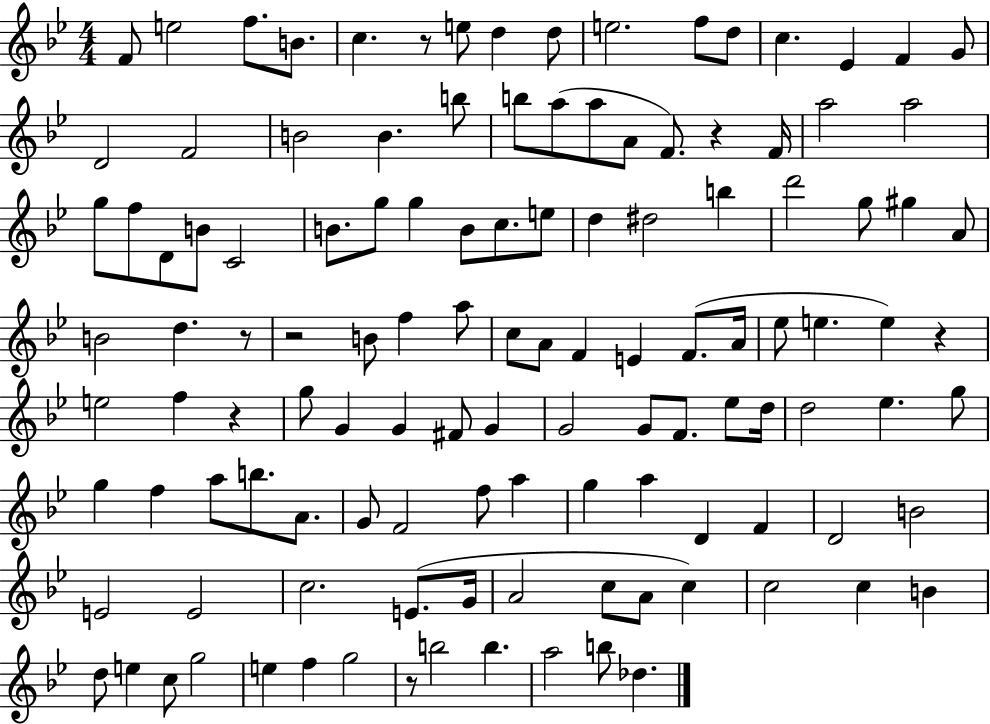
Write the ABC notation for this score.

X:1
T:
M:4/4
L:1/8
K:Bb
F =e4 f3/2 =B3/2 | c3 z =e d2 d | =e6 f d | c3 E2 F2 G |
D4 F4 | =B4 =B3 =b | =b (a a A F3/2) z2 F/2 | a4 a4 |
g f D =B C4 | =B3/2 g g2 =B c3/2 =e | d2 ^d4 =b2 | d'4 g ^g2 A |
=B4 d3 z | z4 =B f2 a | c A F2 =E2 (F3/2 A/2 | e =e3 =e2) z2 |
=e4 f2 z2 | g G2 G2 ^F G2 | G4 G F3/2 e d/2 | d4 e3 g |
g2 f2 a =b3/2 A3/2 | G F4 f a2 | g2 a2 D2 F2 | D4 =B4 |
=E4 =E4 | c6 (=E3/2 G/2 | A4 c A c2) | c4 c2 =B2 |
d =e2 c g4 | =e2 f2 g4 | z =b4 =b3 | a4 =b _d3 |]